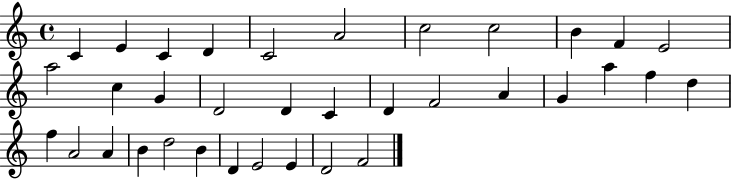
C4/q E4/q C4/q D4/q C4/h A4/h C5/h C5/h B4/q F4/q E4/h A5/h C5/q G4/q D4/h D4/q C4/q D4/q F4/h A4/q G4/q A5/q F5/q D5/q F5/q A4/h A4/q B4/q D5/h B4/q D4/q E4/h E4/q D4/h F4/h